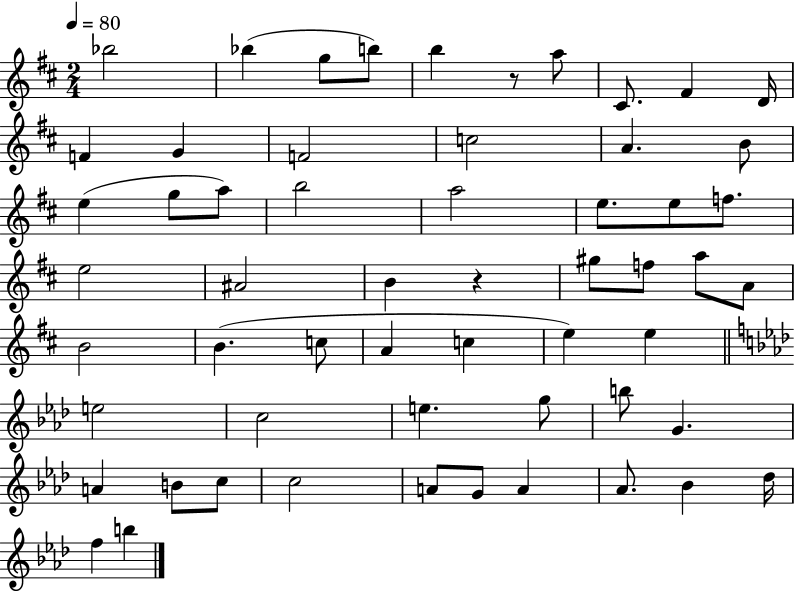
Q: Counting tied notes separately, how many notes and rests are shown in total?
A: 57